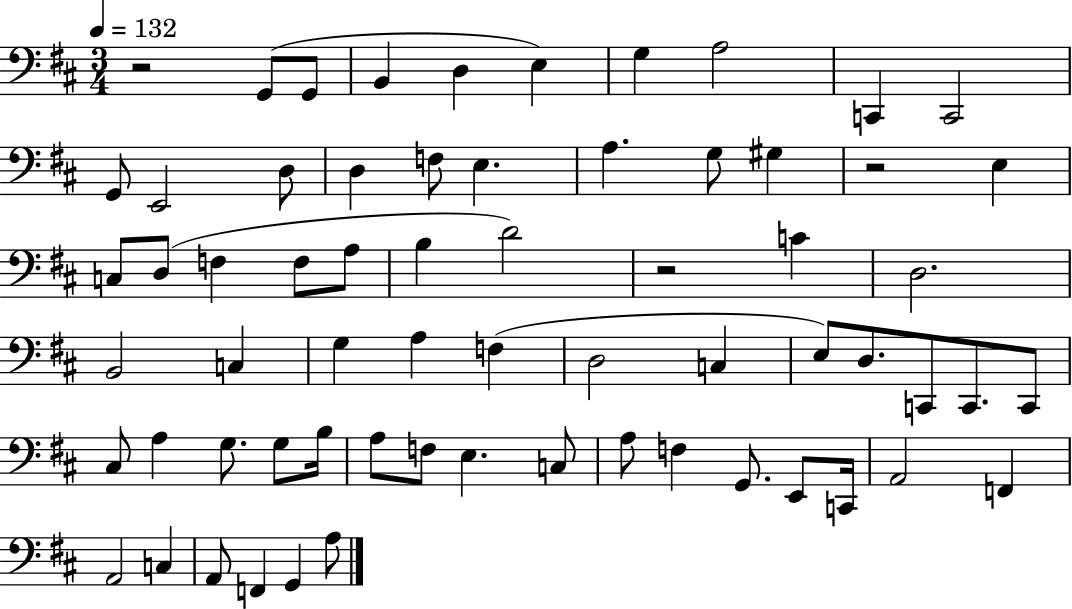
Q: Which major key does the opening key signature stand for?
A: D major